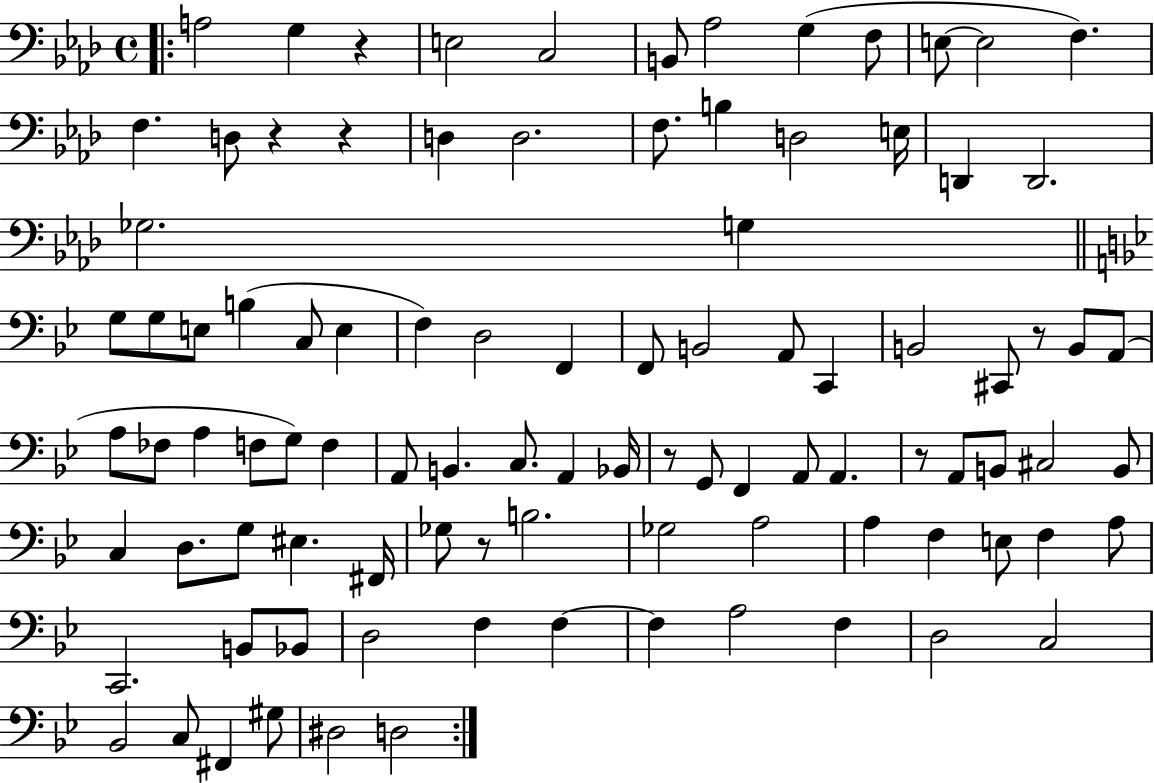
X:1
T:
M:C
L:1/8
K:Ab clef=bass
|: =A,4 G,2 z2 | =E,4 C,4 | =B,, A,4 (G,2 F, | =E,- =E,4 F,3) |
F,3 =D, z2 z2 | =D,2 =D,6 | F,3/2 =B,2 =D,4 =E,/2 | =D,,2 =D,,6 |
_G,6 =G,2 ||
K:Bb clef=bass
G, G, =E, (=B,2 C, =E,2 | F,2) D,4 F,,2 | F,, =B,,4 A,, C,,2 | =B,,4 ^C,, z =B,, (A,, |
A, _F, A,2 =F, G,) =F,2 | A,, =B,,3 C,3/2 A,,2 _B,,/2 | z G,, F,,2 A,, A,,3 | z A,, =B,, ^C,4 =B,, |
C,2 D,3/2 G, ^E,3 ^F,,/2 | _G, z =B,6 | _G,4 A,4 | A,2 F,2 =E, F,2 A, |
C,,6 =B,, _B,, | D,4 F,2 F,2- | F,2 A,4 F,2 | D,4 C,4 |
B,,4 C, ^F,,2 ^G, | ^D,4 =D,4 :|